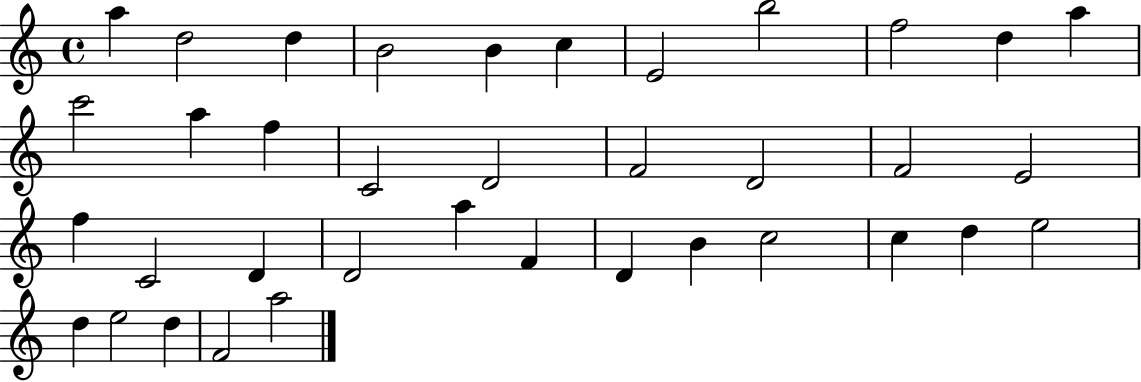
{
  \clef treble
  \time 4/4
  \defaultTimeSignature
  \key c \major
  a''4 d''2 d''4 | b'2 b'4 c''4 | e'2 b''2 | f''2 d''4 a''4 | \break c'''2 a''4 f''4 | c'2 d'2 | f'2 d'2 | f'2 e'2 | \break f''4 c'2 d'4 | d'2 a''4 f'4 | d'4 b'4 c''2 | c''4 d''4 e''2 | \break d''4 e''2 d''4 | f'2 a''2 | \bar "|."
}